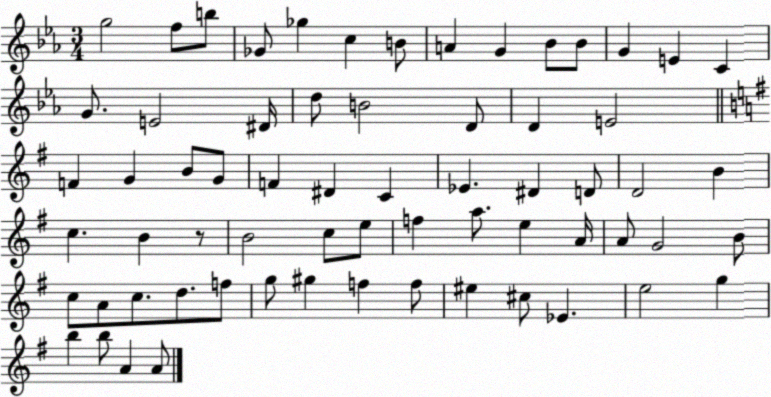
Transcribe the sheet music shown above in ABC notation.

X:1
T:
M:3/4
L:1/8
K:Eb
g4 f =b | _G _g2 c2 =B | =A2 G2 B B | G2 =E2 C2 |
G3/2 =E4 ^D/2 | d =B4 D | D2 =E4 ||
K:G
=F2 G2 B G | =F2 ^D2 C2 | _E3 ^D2 =D | D4 B2 |
c3 B2 z | B4 c e | =f2 a3/2 e2 A/2 | A G4 B |
c A c3/2 d3/2 =f | g ^g2 =f2 =f | ^e2 ^c _E3 | e4 g2 |
b2 b A2 A |]